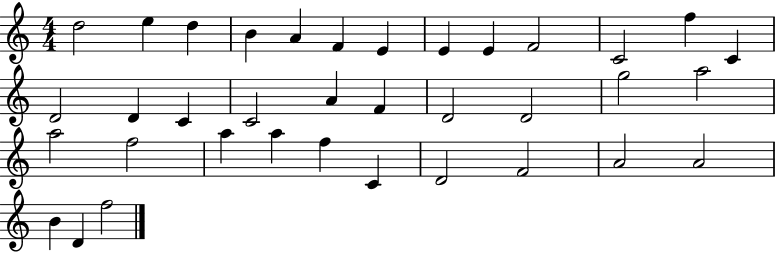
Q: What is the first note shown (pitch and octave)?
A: D5